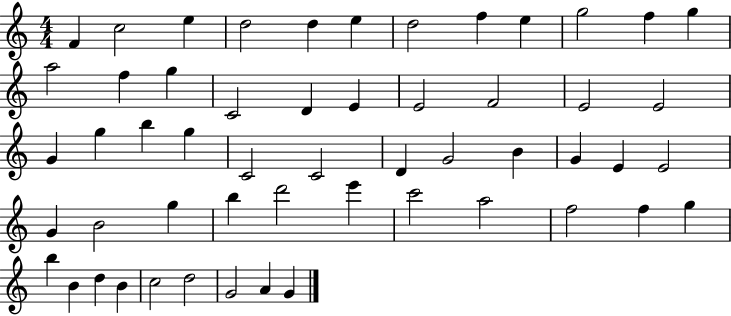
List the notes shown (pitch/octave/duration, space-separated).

F4/q C5/h E5/q D5/h D5/q E5/q D5/h F5/q E5/q G5/h F5/q G5/q A5/h F5/q G5/q C4/h D4/q E4/q E4/h F4/h E4/h E4/h G4/q G5/q B5/q G5/q C4/h C4/h D4/q G4/h B4/q G4/q E4/q E4/h G4/q B4/h G5/q B5/q D6/h E6/q C6/h A5/h F5/h F5/q G5/q B5/q B4/q D5/q B4/q C5/h D5/h G4/h A4/q G4/q